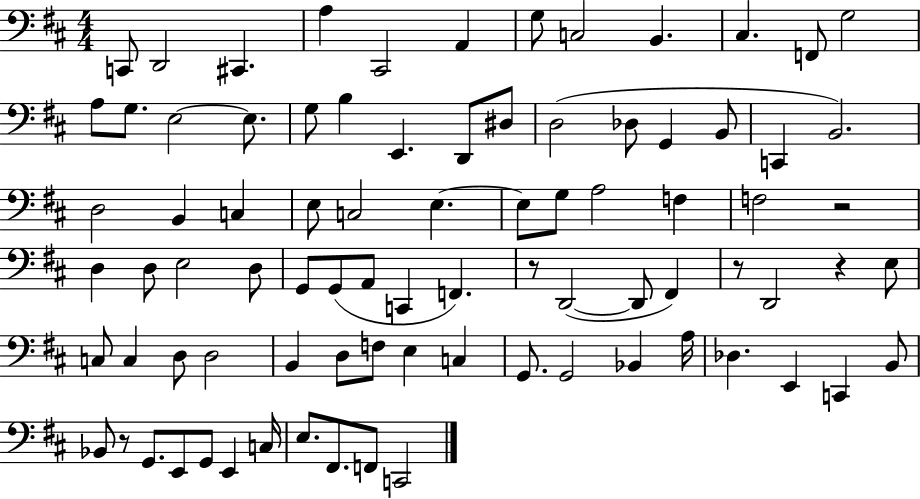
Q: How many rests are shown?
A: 5